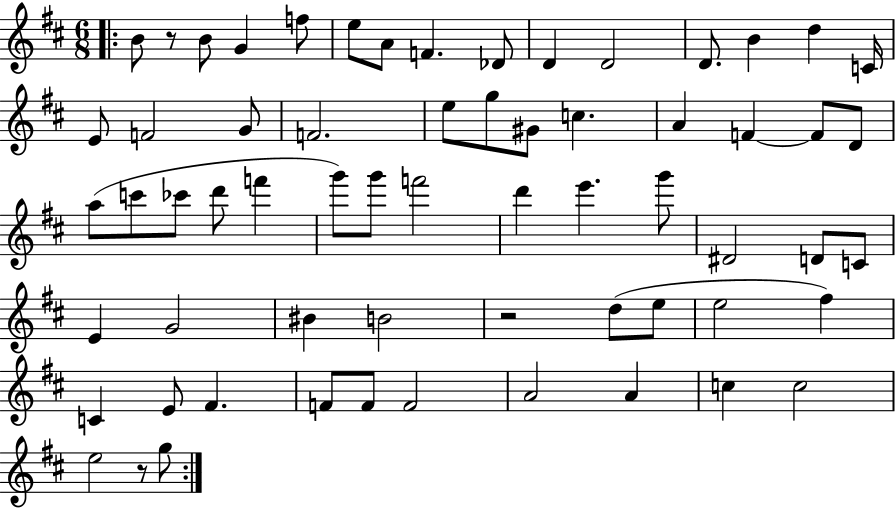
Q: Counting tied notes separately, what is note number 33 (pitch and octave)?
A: G6